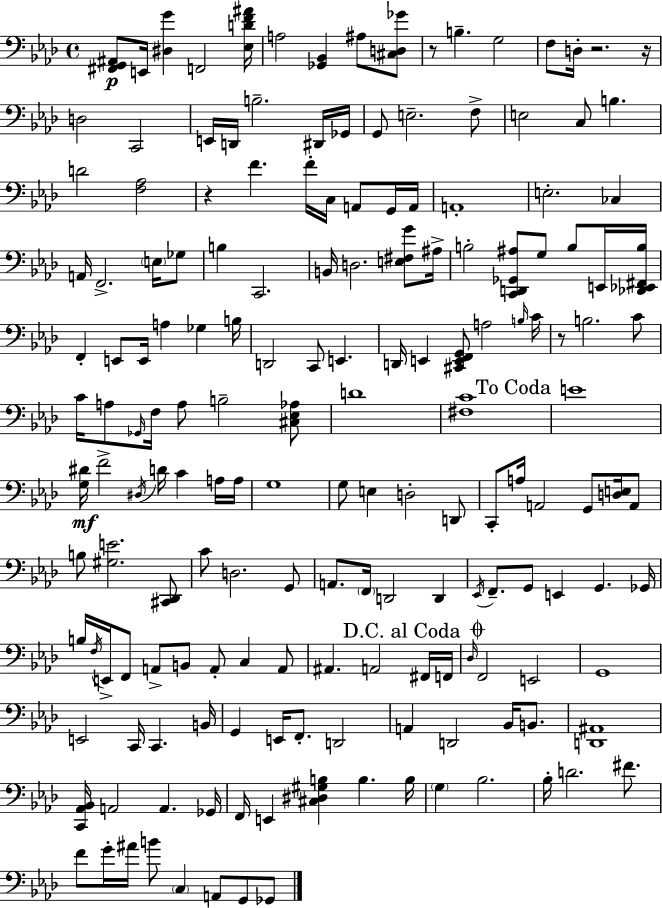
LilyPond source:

{
  \clef bass
  \time 4/4
  \defaultTimeSignature
  \key aes \major
  <fis, g, ais,>8\p e,16 <dis g'>4 f,2 <ees d' f' ais'>16 | a2 <ges, bes,>4 ais8 <cis d ges'>8 | r8 b4.-- g2 | f8 d16-. r2. r16 | \break d2 c,2 | e,16 d,16 b2.-- dis,16 ges,16 | g,8 e2.-- f8-> | e2 c8 b4. | \break d'2 <f aes>2 | r4 f'4. f'16-. c16 a,8 g,16 a,16 | a,1-. | e2.-. ces4 | \break a,16 f,2.-> \parenthesize e16 ges8 | b4 c,2. | b,16 d2. <e fis g'>8 ais16-> | b2-. <c, d, ges, ais>8 g8 b8 e,16 <des, ees, fis, b>16 | \break f,4-. e,8 e,16 a4 ges4 b16 | d,2 c,8 e,4. | d,16 e,4 <cis, e, f, g,>8 a2 \grace { b16 } c'16 | r8 b2. c'8 | \break c'16 a8 \grace { ges,16 } f16 a8 b2-- <cis ees aes>8 | d'1 | <fis c'>1 | \once \override Score.RehearsalMark.break-visibility = #begin-of-line-invisible \once \override Score.RehearsalMark.self-alignment-X = #RIGHT \mark "To Coda" e'1 | \break <g dis'>16\mf f'2-> \acciaccatura { dis16 } d'16 c'4 a16 a16 | g1 | g8 e4 d2-. d,8 | c,8-. a16 a,2 g,8 <d e>16 a,8 | \break b8 <gis e'>2. <cis, des,>8 | c'8 d2. g,8 | a,8. \parenthesize f,16 d,2 d,4 | \acciaccatura { ees,16 } f,8.-- g,8 e,4 g,4. ges,16 | \break b16 \acciaccatura { f16 } e,16-> f,8 a,8-> b,8 a,8-. c4 a,8 | ais,4. a,2 fis,16 f,16 | \once \override Score.RehearsalMark.break-visibility = #begin-of-line-invisible \once \override Score.RehearsalMark.self-alignment-X = #RIGHT \mark "D.C. al Coda" \grace { des16 } <>^\markup { \musicglyph "scripts.coda" } f,2 e,2 | g,1 | \break e,2 c,16 c,4. b,16 | g,4 e,16 f,8.-. d,2 | a,4 d,2 bes,16 b,8. | <d, ais,>1 | \break <c, aes, bes,>16 a,2 a,4. ges,16 | f,16 e,4 <cis dis gis b>4 b4. b16 | \parenthesize g4 bes2. | bes16-. d'2. fis'8. | \break f'8 g'16-. ais'16 b'8 \parenthesize c4 a,8 g,8 ges,8 | \bar "|."
}